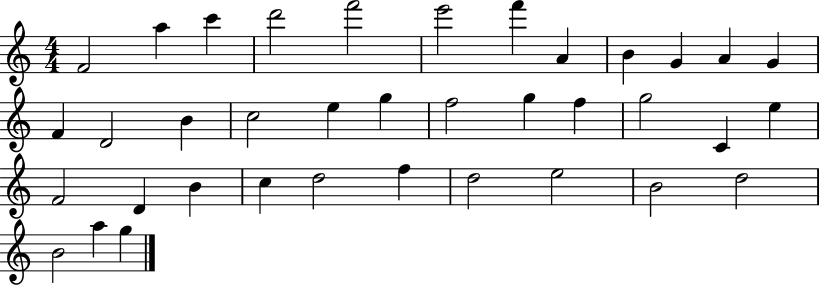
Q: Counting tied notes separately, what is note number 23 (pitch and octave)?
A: C4